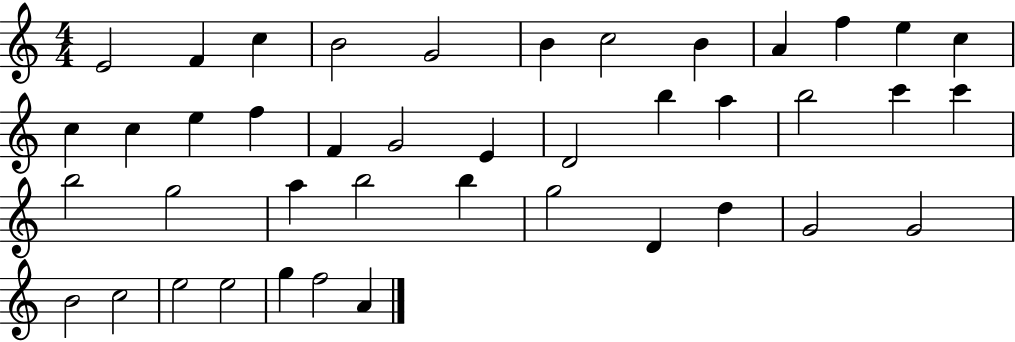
E4/h F4/q C5/q B4/h G4/h B4/q C5/h B4/q A4/q F5/q E5/q C5/q C5/q C5/q E5/q F5/q F4/q G4/h E4/q D4/h B5/q A5/q B5/h C6/q C6/q B5/h G5/h A5/q B5/h B5/q G5/h D4/q D5/q G4/h G4/h B4/h C5/h E5/h E5/h G5/q F5/h A4/q